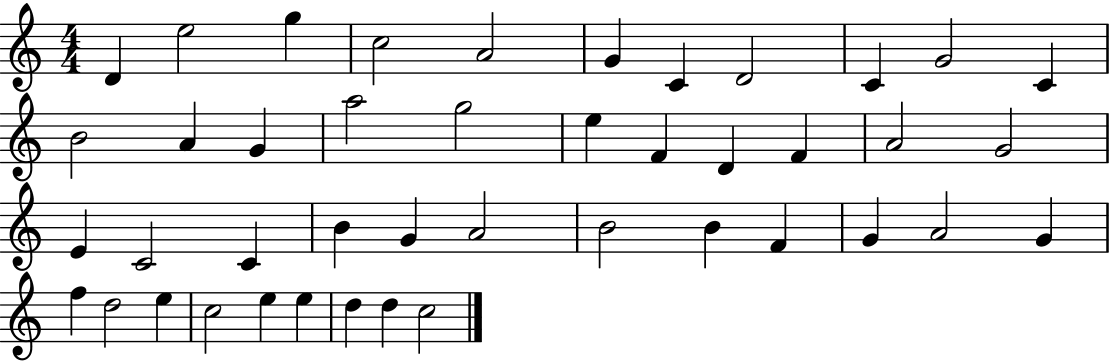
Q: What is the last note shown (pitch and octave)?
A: C5